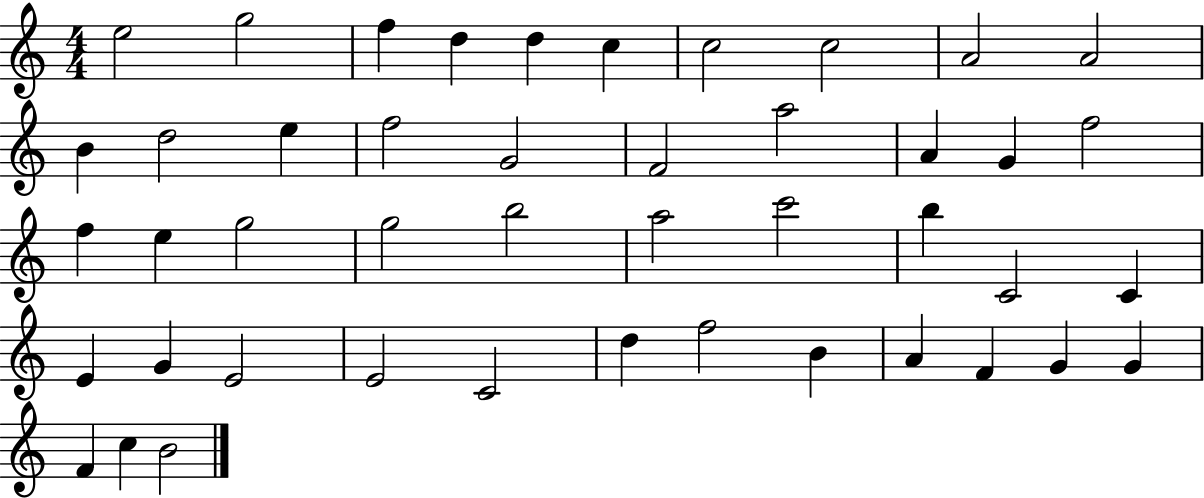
E5/h G5/h F5/q D5/q D5/q C5/q C5/h C5/h A4/h A4/h B4/q D5/h E5/q F5/h G4/h F4/h A5/h A4/q G4/q F5/h F5/q E5/q G5/h G5/h B5/h A5/h C6/h B5/q C4/h C4/q E4/q G4/q E4/h E4/h C4/h D5/q F5/h B4/q A4/q F4/q G4/q G4/q F4/q C5/q B4/h